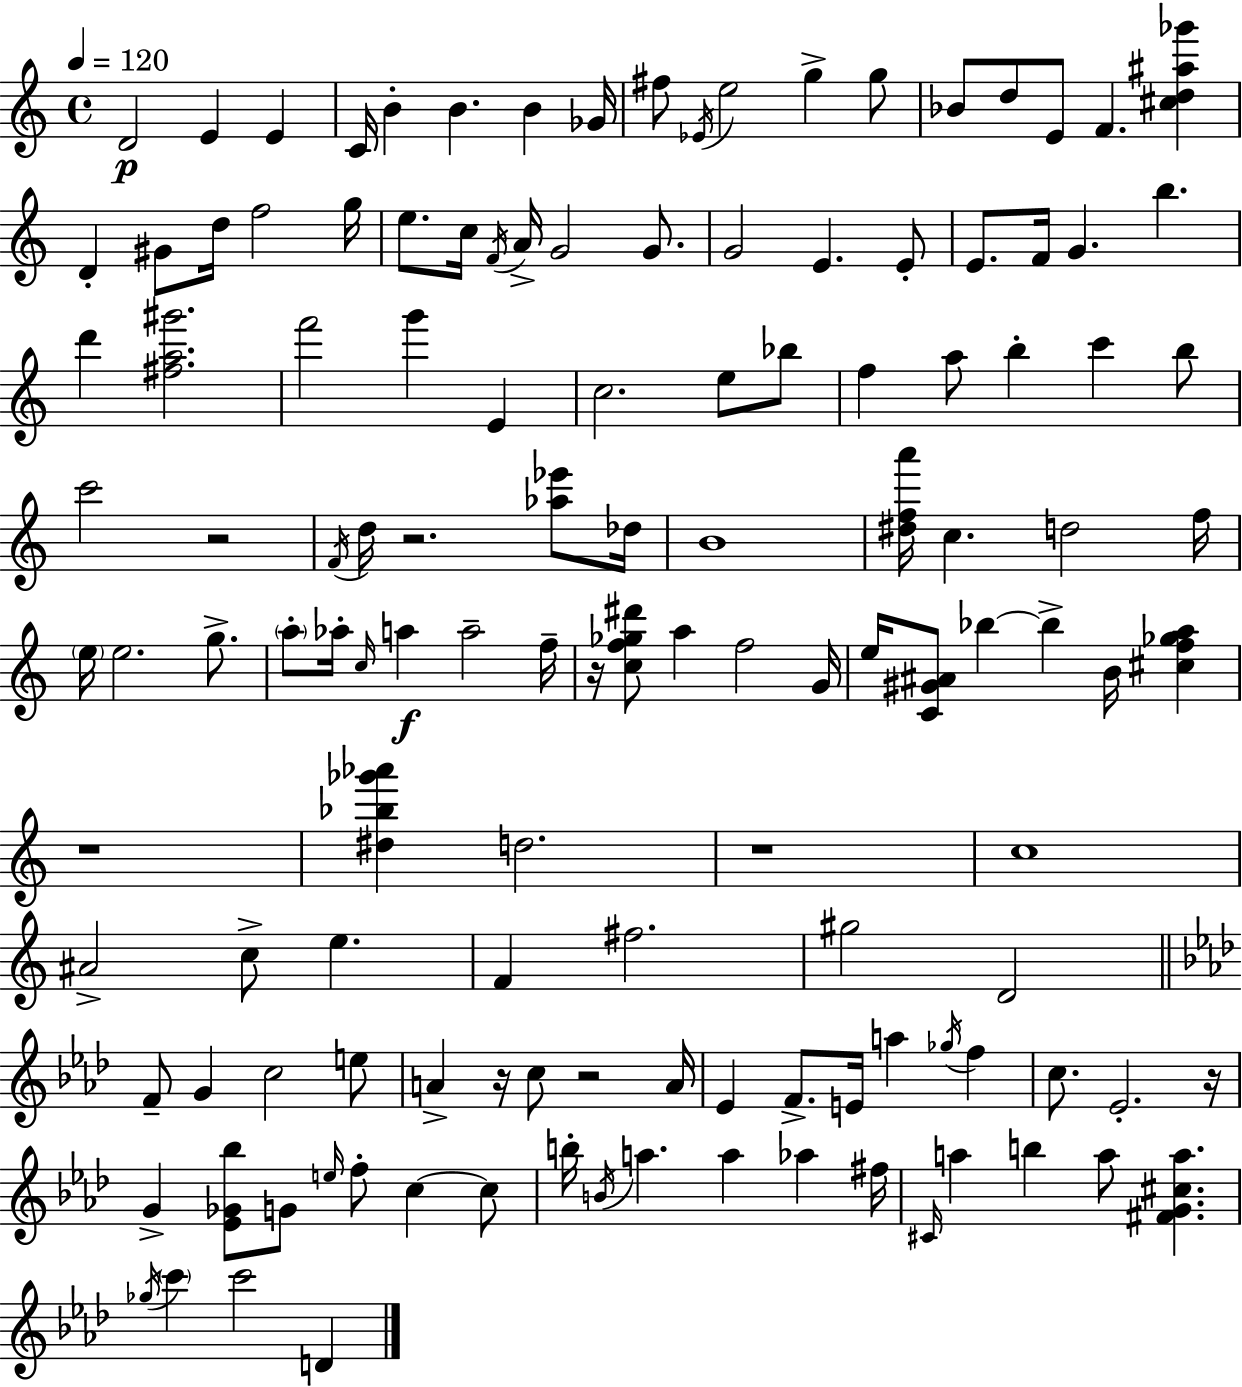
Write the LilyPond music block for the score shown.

{
  \clef treble
  \time 4/4
  \defaultTimeSignature
  \key a \minor
  \tempo 4 = 120
  d'2\p e'4 e'4 | c'16 b'4-. b'4. b'4 ges'16 | fis''8 \acciaccatura { ees'16 } e''2 g''4-> g''8 | bes'8 d''8 e'8 f'4. <cis'' d'' ais'' ges'''>4 | \break d'4-. gis'8 d''16 f''2 g''16 | e''8. c''16 \acciaccatura { f'16 } a'16-> g'2 g'8. | g'2 e'4. e'8-. | e'8. f'16 g'4. b''4. | \break d'''4 <fis'' a'' gis'''>2. | f'''2 g'''4 e'4 | c''2. e''8 bes''8 | f''4 a''8 b''4-. c'''4 b''8 | \break c'''2 r2 | \acciaccatura { f'16 } d''16 r2. <aes'' ees'''>8 des''16 | b'1 | <dis'' f'' a'''>16 c''4. d''2 f''16 | \break \parenthesize e''16 e''2. g''8.-> | \parenthesize a''8-. aes''16-. \grace { c''16 }\f a''4 a''2-- f''16-- | r16 <c'' f'' ges'' dis'''>8 a''4 f''2 g'16 | e''16 <c' gis' ais'>8 bes''4~ bes''4-> b'16 <cis'' f'' ges'' a''>4 | \break r1 | <dis'' bes'' ges''' aes'''>4 d''2. | r1 | c''1 | \break ais'2-> c''8-> e''4. | f'4 fis''2. | gis''2 d'2 | \bar "||" \break \key f \minor f'8-- g'4 c''2 e''8 | a'4-> r16 c''8 r2 a'16 | ees'4 f'8.-> e'16 a''4 \acciaccatura { ges''16 } f''4 | c''8. ees'2.-. r16 | \break g'4-> <ees' ges' bes''>8 g'8 \grace { e''16 } f''8-. c''4~ c''8 | b''16-. \acciaccatura { b'16 } a''4. a''4 aes''4 fis''16 | \grace { cis'16 } a''4 b''4 a''8 <fis' g' cis'' a''>4. | \acciaccatura { ges''16 } \parenthesize c'''4 c'''2 d'4 | \break \bar "|."
}